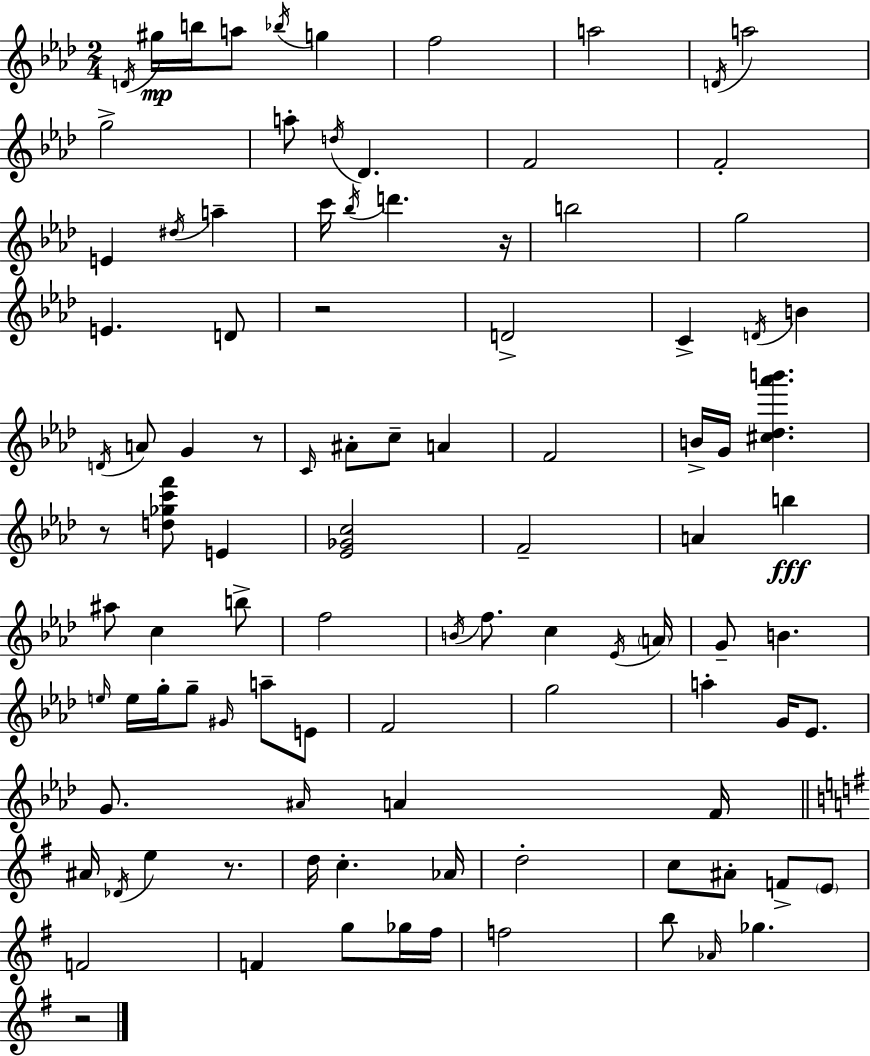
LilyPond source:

{
  \clef treble
  \numericTimeSignature
  \time 2/4
  \key aes \major
  \acciaccatura { d'16 }\mp gis''16 b''16 a''8 \acciaccatura { bes''16 } g''4 | f''2 | a''2 | \acciaccatura { d'16 } a''2 | \break g''2-> | a''8-. \acciaccatura { d''16 } des'4. | f'2 | f'2-. | \break e'4 \acciaccatura { dis''16 } a''4-- | c'''16 \acciaccatura { bes''16 } d'''4. r16 | b''2 | g''2 | \break e'4. d'8 | r2 | d'2-> | c'4-> \acciaccatura { d'16 } b'4 | \break \acciaccatura { d'16 } a'8 g'4 r8 | \grace { c'16 } ais'8-. c''8-- a'4 | f'2 | b'16-> g'16 <cis'' des'' aes''' b'''>4. | \break r8 <d'' ges'' c''' f'''>8 e'4 | <ees' ges' c''>2 | f'2-- | a'4 b''4\fff | \break ais''8 c''4 b''8-> | f''2 | \acciaccatura { b'16 } f''8. c''4 \acciaccatura { ees'16 } \parenthesize a'16 | g'8-- b'4. | \break \grace { e''16 } e''16 g''16-. g''8-- \grace { gis'16 } a''8-- e'8 | f'2 | g''2 | a''4-. g'16 ees'8. | \break g'8. \grace { ais'16 } a'4 f'16 | \bar "||" \break \key g \major ais'16 \acciaccatura { des'16 } e''4 r8. | d''16 c''4.-. aes'16 | d''2-. | c''8 ais'8-. f'8-> \parenthesize e'8 | \break f'2 | f'4 g''8 ges''16 fis''16 | f''2 | b''8 \grace { aes'16 } ges''4. | \break r2 | \bar "|."
}